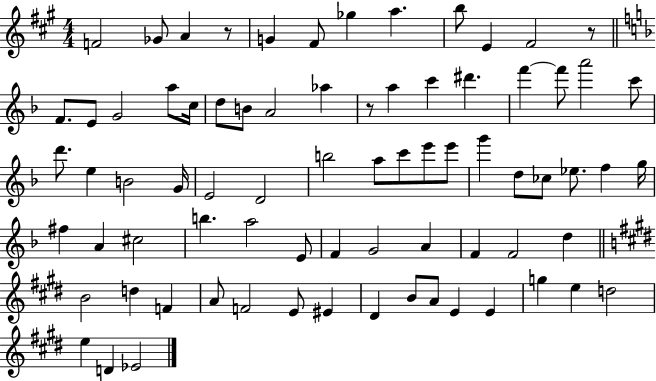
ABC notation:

X:1
T:
M:4/4
L:1/8
K:A
=F4 _G A2 z | =G2 F _g2 a3 | b E2 F4 z ||
K:Dm
F3/2 E G4 a c/2 | d =B A4 _a2 | z a2 c'2 ^d'3 | f'2- f' a'4 c' |
d'3/2 e2 =B4 G/2 | E4 D4 | =b4 a c' e' e' | g'2 d _c _e3/2 f2 g/2 |
^f2 A2 ^c4 | =b3 a4 E | F2 G4 A2 | F2 F4 d2 ||
K:E
B4 =d2 =F2 | A =F4 E ^E2 | D2 B A E2 E2 | =g2 e2 =d4 |
e2 =D2 _E4 |]